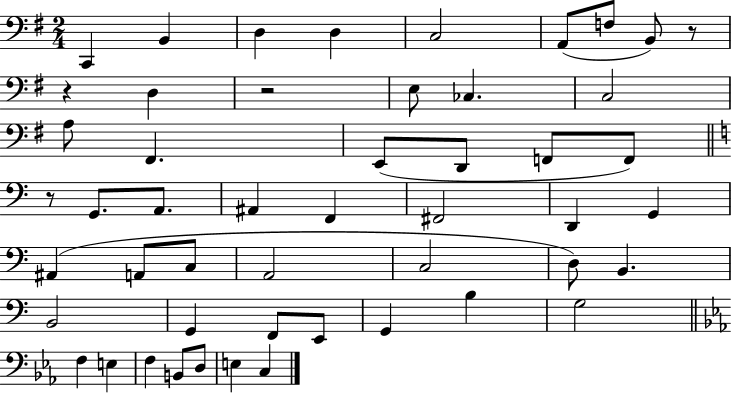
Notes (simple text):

C2/q B2/q D3/q D3/q C3/h A2/e F3/e B2/e R/e R/q D3/q R/h E3/e Cb3/q. C3/h A3/e F#2/q. E2/e D2/e F2/e F2/e R/e G2/e. A2/e. A#2/q F2/q F#2/h D2/q G2/q A#2/q A2/e C3/e A2/h C3/h D3/e B2/q. B2/h G2/q F2/e E2/e G2/q B3/q G3/h F3/q E3/q F3/q B2/e D3/e E3/q C3/q